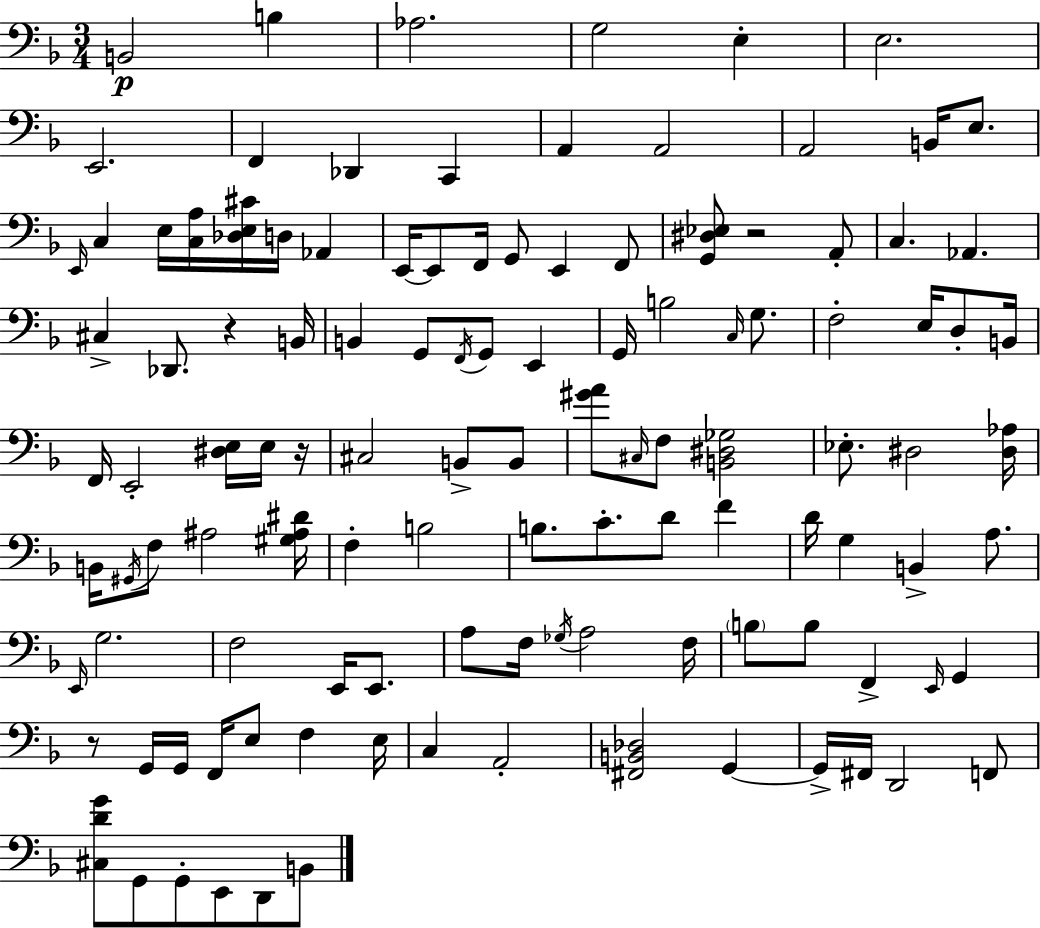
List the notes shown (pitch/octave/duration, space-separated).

B2/h B3/q Ab3/h. G3/h E3/q E3/h. E2/h. F2/q Db2/q C2/q A2/q A2/h A2/h B2/s E3/e. {E2/s} C3/q E3/s [C3,A3]/s [Db3,E3,C#4]/s D3/s Ab2/q E2/s E2/e F2/s G2/e E2/q F2/e [G2,D#3,Eb3]/e R/h A2/e C3/q. Ab2/q. C#3/q Db2/e. R/q B2/s B2/q G2/e {F2/s} G2/e E2/q G2/s B3/h {C3/s} G3/e. F3/h E3/s D3/e B2/s F2/s E2/h [D#3,E3]/s E3/s R/s C#3/h B2/e B2/e [G#4,A4]/e {C#3/s} F3/e [B2,D#3,Gb3]/h Eb3/e. D#3/h [D#3,Ab3]/s B2/s {G#2/s} F3/e A#3/h [G#3,A#3,D#4]/s F3/q B3/h B3/e. C4/e. D4/e F4/q D4/s G3/q B2/q A3/e. {E2/s} G3/h. F3/h E2/s E2/e. A3/e F3/s {Gb3/s} A3/h F3/s B3/e B3/e F2/q {E2/s} G2/q R/e G2/s G2/s F2/s E3/e F3/q E3/s C3/q A2/h [F#2,B2,Db3]/h G2/q G2/s F#2/s D2/h F2/e [C#3,D4,G4]/e G2/e G2/e E2/e D2/e B2/e